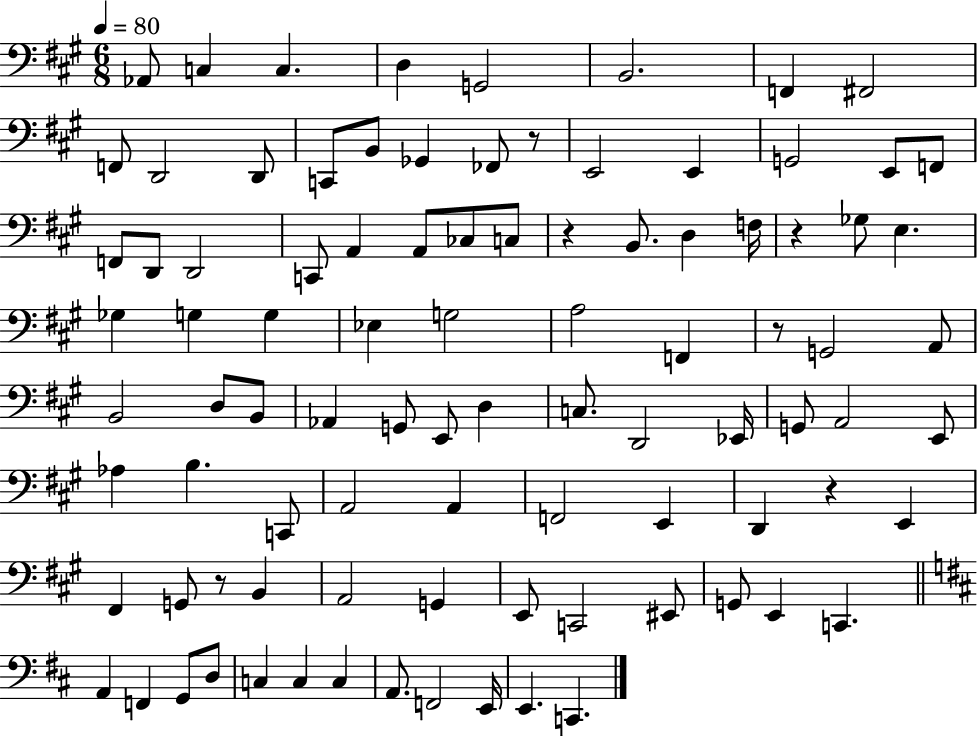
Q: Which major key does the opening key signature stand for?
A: A major